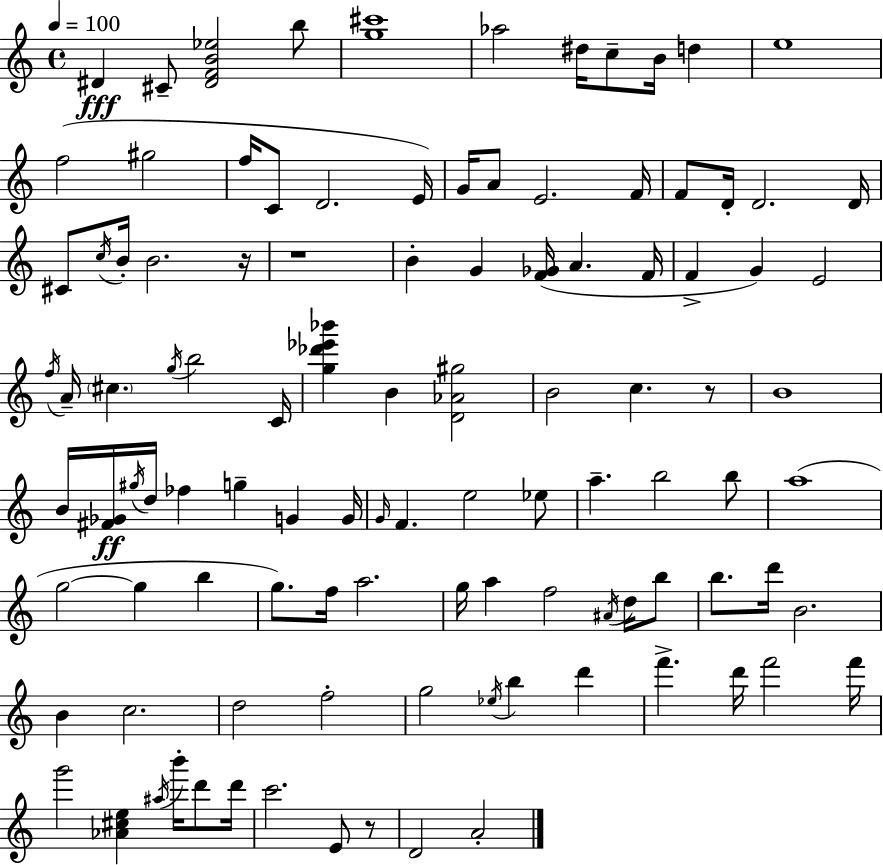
{
  \clef treble
  \time 4/4
  \defaultTimeSignature
  \key c \major
  \tempo 4 = 100
  dis'4\fff cis'8-- <dis' f' b' ees''>2 b''8 | <g'' cis'''>1 | aes''2 dis''16 c''8-- b'16 d''4 | e''1 | \break f''2( gis''2 | f''16 c'8 d'2. e'16) | g'16 a'8 e'2. f'16 | f'8 d'16-. d'2. d'16 | \break cis'8 \acciaccatura { c''16 } b'16-. b'2. r16 | r1 | b'4-. g'4 <f' ges'>16( a'4. f'16 | f'4-> g'4) e'2 | \break \acciaccatura { f''16 } a'16-- \parenthesize cis''4. \acciaccatura { g''16 } b''2 c'16 | <g'' des''' ees''' bes'''>4 b'4 <d' aes' gis''>2 | b'2 c''4. r8 | b'1 | \break b'16 <fis' ges'>16\ff \acciaccatura { gis''16 } d''16 fes''4 g''4-- g'4 g'16 | \grace { g'16 } f'4. e''2 ees''8 | a''4.-- b''2 b''8 | a''1( | \break g''2~ g''4 b''4 | g''8.) f''16 a''2. | g''16 a''4 f''2 \acciaccatura { ais'16 } d''16 b''8 | b''8. d'''16 b'2. | \break b'4 c''2. | d''2 f''2-. | g''2 \acciaccatura { ees''16 } b''4 d'''4 | f'''4.-> d'''16 f'''2 f'''16 | \break g'''2 <aes' cis'' e''>4 \acciaccatura { ais''16 } b'''16-. d'''8 d'''16 | c'''2. e'8 r8 | d'2 a'2-. | \bar "|."
}